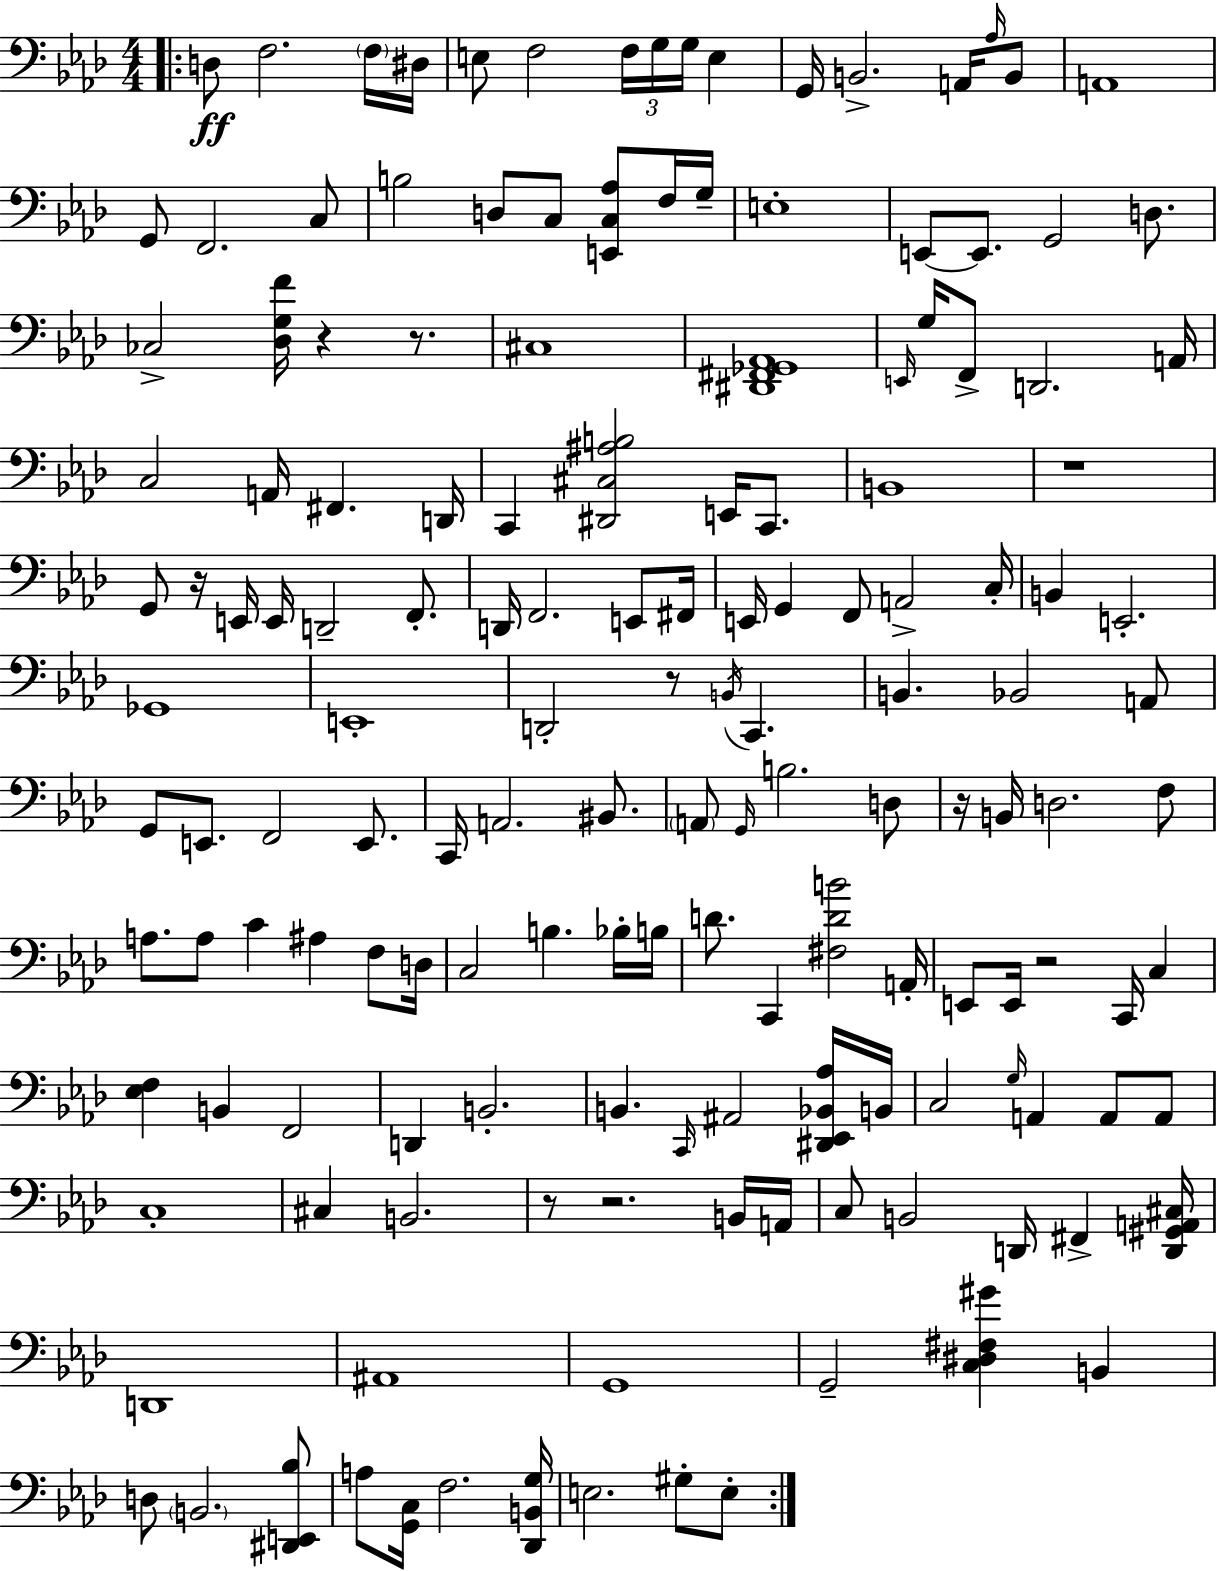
{
  \clef bass
  \numericTimeSignature
  \time 4/4
  \key f \minor
  \repeat volta 2 { \bar ".|:" d8\ff f2. \parenthesize f16 dis16 | e8 f2 \tuplet 3/2 { f16 g16 g16 } e4 | g,16 b,2.-> a,16 \grace { aes16 } b,8 | a,1 | \break g,8 f,2. c8 | b2 d8 c8 <e, c aes>8 f16 g16-- | e1-. | e,8~ e,8. g,2 d8. | \break ces2-> <des g f'>16 r4 r8. | cis1 | <dis, fis, ges, aes,>1 | \grace { e,16 } g16 f,8-> d,2. a,16 | \break c2 a,16 fis,4. d,16 | c,4 <dis, cis ais b>2 e,16 c,8. | b,1 | r1 | \break g,8 r16 e,16 e,16 d,2-- f,8.-. | d,16 f,2. e,8 fis,16 | e,16 g,4 f,8 a,2-> c16-. | b,4 e,2.-. | \break ges,1 | e,1-. | d,2-. r8 \acciaccatura { b,16 } c,4. | b,4. bes,2 a,8 | \break g,8 e,8. f,2 e,8. | c,16 a,2. bis,8. | \parenthesize a,8 \grace { g,16 } b2. d8 | r16 b,16 d2. f8 | \break a8. a8 c'4 ais4 f8 d16 | c2 b4. bes16-. b16 | d'8. c,4 <fis d' b'>2 a,16-. | e,8 e,16 r2 c,16 c4 | \break <ees f>4 b,4 f,2 | d,4 b,2.-. | b,4. \grace { c,16 } ais,2 <dis, ees, bes, aes>16 b,16 | c2 \grace { g16 } a,4 a,8 a,8 | \break c1-. | cis4 b,2. | r8 r2. b,16 a,16 | c8 b,2 d,16 fis,4-> <d, gis, a, cis>16 | \break d,1 | ais,1 | g,1 | g,2-- <c dis fis gis'>4 b,4 | \break d8 \parenthesize b,2. <dis, e, bes>8 | a8 <g, c>16 f2. <des, b, g>16 | e2. gis8-. e8-. | }
}